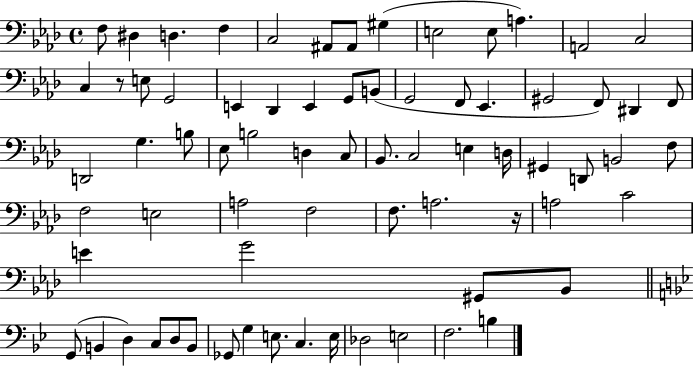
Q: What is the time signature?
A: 4/4